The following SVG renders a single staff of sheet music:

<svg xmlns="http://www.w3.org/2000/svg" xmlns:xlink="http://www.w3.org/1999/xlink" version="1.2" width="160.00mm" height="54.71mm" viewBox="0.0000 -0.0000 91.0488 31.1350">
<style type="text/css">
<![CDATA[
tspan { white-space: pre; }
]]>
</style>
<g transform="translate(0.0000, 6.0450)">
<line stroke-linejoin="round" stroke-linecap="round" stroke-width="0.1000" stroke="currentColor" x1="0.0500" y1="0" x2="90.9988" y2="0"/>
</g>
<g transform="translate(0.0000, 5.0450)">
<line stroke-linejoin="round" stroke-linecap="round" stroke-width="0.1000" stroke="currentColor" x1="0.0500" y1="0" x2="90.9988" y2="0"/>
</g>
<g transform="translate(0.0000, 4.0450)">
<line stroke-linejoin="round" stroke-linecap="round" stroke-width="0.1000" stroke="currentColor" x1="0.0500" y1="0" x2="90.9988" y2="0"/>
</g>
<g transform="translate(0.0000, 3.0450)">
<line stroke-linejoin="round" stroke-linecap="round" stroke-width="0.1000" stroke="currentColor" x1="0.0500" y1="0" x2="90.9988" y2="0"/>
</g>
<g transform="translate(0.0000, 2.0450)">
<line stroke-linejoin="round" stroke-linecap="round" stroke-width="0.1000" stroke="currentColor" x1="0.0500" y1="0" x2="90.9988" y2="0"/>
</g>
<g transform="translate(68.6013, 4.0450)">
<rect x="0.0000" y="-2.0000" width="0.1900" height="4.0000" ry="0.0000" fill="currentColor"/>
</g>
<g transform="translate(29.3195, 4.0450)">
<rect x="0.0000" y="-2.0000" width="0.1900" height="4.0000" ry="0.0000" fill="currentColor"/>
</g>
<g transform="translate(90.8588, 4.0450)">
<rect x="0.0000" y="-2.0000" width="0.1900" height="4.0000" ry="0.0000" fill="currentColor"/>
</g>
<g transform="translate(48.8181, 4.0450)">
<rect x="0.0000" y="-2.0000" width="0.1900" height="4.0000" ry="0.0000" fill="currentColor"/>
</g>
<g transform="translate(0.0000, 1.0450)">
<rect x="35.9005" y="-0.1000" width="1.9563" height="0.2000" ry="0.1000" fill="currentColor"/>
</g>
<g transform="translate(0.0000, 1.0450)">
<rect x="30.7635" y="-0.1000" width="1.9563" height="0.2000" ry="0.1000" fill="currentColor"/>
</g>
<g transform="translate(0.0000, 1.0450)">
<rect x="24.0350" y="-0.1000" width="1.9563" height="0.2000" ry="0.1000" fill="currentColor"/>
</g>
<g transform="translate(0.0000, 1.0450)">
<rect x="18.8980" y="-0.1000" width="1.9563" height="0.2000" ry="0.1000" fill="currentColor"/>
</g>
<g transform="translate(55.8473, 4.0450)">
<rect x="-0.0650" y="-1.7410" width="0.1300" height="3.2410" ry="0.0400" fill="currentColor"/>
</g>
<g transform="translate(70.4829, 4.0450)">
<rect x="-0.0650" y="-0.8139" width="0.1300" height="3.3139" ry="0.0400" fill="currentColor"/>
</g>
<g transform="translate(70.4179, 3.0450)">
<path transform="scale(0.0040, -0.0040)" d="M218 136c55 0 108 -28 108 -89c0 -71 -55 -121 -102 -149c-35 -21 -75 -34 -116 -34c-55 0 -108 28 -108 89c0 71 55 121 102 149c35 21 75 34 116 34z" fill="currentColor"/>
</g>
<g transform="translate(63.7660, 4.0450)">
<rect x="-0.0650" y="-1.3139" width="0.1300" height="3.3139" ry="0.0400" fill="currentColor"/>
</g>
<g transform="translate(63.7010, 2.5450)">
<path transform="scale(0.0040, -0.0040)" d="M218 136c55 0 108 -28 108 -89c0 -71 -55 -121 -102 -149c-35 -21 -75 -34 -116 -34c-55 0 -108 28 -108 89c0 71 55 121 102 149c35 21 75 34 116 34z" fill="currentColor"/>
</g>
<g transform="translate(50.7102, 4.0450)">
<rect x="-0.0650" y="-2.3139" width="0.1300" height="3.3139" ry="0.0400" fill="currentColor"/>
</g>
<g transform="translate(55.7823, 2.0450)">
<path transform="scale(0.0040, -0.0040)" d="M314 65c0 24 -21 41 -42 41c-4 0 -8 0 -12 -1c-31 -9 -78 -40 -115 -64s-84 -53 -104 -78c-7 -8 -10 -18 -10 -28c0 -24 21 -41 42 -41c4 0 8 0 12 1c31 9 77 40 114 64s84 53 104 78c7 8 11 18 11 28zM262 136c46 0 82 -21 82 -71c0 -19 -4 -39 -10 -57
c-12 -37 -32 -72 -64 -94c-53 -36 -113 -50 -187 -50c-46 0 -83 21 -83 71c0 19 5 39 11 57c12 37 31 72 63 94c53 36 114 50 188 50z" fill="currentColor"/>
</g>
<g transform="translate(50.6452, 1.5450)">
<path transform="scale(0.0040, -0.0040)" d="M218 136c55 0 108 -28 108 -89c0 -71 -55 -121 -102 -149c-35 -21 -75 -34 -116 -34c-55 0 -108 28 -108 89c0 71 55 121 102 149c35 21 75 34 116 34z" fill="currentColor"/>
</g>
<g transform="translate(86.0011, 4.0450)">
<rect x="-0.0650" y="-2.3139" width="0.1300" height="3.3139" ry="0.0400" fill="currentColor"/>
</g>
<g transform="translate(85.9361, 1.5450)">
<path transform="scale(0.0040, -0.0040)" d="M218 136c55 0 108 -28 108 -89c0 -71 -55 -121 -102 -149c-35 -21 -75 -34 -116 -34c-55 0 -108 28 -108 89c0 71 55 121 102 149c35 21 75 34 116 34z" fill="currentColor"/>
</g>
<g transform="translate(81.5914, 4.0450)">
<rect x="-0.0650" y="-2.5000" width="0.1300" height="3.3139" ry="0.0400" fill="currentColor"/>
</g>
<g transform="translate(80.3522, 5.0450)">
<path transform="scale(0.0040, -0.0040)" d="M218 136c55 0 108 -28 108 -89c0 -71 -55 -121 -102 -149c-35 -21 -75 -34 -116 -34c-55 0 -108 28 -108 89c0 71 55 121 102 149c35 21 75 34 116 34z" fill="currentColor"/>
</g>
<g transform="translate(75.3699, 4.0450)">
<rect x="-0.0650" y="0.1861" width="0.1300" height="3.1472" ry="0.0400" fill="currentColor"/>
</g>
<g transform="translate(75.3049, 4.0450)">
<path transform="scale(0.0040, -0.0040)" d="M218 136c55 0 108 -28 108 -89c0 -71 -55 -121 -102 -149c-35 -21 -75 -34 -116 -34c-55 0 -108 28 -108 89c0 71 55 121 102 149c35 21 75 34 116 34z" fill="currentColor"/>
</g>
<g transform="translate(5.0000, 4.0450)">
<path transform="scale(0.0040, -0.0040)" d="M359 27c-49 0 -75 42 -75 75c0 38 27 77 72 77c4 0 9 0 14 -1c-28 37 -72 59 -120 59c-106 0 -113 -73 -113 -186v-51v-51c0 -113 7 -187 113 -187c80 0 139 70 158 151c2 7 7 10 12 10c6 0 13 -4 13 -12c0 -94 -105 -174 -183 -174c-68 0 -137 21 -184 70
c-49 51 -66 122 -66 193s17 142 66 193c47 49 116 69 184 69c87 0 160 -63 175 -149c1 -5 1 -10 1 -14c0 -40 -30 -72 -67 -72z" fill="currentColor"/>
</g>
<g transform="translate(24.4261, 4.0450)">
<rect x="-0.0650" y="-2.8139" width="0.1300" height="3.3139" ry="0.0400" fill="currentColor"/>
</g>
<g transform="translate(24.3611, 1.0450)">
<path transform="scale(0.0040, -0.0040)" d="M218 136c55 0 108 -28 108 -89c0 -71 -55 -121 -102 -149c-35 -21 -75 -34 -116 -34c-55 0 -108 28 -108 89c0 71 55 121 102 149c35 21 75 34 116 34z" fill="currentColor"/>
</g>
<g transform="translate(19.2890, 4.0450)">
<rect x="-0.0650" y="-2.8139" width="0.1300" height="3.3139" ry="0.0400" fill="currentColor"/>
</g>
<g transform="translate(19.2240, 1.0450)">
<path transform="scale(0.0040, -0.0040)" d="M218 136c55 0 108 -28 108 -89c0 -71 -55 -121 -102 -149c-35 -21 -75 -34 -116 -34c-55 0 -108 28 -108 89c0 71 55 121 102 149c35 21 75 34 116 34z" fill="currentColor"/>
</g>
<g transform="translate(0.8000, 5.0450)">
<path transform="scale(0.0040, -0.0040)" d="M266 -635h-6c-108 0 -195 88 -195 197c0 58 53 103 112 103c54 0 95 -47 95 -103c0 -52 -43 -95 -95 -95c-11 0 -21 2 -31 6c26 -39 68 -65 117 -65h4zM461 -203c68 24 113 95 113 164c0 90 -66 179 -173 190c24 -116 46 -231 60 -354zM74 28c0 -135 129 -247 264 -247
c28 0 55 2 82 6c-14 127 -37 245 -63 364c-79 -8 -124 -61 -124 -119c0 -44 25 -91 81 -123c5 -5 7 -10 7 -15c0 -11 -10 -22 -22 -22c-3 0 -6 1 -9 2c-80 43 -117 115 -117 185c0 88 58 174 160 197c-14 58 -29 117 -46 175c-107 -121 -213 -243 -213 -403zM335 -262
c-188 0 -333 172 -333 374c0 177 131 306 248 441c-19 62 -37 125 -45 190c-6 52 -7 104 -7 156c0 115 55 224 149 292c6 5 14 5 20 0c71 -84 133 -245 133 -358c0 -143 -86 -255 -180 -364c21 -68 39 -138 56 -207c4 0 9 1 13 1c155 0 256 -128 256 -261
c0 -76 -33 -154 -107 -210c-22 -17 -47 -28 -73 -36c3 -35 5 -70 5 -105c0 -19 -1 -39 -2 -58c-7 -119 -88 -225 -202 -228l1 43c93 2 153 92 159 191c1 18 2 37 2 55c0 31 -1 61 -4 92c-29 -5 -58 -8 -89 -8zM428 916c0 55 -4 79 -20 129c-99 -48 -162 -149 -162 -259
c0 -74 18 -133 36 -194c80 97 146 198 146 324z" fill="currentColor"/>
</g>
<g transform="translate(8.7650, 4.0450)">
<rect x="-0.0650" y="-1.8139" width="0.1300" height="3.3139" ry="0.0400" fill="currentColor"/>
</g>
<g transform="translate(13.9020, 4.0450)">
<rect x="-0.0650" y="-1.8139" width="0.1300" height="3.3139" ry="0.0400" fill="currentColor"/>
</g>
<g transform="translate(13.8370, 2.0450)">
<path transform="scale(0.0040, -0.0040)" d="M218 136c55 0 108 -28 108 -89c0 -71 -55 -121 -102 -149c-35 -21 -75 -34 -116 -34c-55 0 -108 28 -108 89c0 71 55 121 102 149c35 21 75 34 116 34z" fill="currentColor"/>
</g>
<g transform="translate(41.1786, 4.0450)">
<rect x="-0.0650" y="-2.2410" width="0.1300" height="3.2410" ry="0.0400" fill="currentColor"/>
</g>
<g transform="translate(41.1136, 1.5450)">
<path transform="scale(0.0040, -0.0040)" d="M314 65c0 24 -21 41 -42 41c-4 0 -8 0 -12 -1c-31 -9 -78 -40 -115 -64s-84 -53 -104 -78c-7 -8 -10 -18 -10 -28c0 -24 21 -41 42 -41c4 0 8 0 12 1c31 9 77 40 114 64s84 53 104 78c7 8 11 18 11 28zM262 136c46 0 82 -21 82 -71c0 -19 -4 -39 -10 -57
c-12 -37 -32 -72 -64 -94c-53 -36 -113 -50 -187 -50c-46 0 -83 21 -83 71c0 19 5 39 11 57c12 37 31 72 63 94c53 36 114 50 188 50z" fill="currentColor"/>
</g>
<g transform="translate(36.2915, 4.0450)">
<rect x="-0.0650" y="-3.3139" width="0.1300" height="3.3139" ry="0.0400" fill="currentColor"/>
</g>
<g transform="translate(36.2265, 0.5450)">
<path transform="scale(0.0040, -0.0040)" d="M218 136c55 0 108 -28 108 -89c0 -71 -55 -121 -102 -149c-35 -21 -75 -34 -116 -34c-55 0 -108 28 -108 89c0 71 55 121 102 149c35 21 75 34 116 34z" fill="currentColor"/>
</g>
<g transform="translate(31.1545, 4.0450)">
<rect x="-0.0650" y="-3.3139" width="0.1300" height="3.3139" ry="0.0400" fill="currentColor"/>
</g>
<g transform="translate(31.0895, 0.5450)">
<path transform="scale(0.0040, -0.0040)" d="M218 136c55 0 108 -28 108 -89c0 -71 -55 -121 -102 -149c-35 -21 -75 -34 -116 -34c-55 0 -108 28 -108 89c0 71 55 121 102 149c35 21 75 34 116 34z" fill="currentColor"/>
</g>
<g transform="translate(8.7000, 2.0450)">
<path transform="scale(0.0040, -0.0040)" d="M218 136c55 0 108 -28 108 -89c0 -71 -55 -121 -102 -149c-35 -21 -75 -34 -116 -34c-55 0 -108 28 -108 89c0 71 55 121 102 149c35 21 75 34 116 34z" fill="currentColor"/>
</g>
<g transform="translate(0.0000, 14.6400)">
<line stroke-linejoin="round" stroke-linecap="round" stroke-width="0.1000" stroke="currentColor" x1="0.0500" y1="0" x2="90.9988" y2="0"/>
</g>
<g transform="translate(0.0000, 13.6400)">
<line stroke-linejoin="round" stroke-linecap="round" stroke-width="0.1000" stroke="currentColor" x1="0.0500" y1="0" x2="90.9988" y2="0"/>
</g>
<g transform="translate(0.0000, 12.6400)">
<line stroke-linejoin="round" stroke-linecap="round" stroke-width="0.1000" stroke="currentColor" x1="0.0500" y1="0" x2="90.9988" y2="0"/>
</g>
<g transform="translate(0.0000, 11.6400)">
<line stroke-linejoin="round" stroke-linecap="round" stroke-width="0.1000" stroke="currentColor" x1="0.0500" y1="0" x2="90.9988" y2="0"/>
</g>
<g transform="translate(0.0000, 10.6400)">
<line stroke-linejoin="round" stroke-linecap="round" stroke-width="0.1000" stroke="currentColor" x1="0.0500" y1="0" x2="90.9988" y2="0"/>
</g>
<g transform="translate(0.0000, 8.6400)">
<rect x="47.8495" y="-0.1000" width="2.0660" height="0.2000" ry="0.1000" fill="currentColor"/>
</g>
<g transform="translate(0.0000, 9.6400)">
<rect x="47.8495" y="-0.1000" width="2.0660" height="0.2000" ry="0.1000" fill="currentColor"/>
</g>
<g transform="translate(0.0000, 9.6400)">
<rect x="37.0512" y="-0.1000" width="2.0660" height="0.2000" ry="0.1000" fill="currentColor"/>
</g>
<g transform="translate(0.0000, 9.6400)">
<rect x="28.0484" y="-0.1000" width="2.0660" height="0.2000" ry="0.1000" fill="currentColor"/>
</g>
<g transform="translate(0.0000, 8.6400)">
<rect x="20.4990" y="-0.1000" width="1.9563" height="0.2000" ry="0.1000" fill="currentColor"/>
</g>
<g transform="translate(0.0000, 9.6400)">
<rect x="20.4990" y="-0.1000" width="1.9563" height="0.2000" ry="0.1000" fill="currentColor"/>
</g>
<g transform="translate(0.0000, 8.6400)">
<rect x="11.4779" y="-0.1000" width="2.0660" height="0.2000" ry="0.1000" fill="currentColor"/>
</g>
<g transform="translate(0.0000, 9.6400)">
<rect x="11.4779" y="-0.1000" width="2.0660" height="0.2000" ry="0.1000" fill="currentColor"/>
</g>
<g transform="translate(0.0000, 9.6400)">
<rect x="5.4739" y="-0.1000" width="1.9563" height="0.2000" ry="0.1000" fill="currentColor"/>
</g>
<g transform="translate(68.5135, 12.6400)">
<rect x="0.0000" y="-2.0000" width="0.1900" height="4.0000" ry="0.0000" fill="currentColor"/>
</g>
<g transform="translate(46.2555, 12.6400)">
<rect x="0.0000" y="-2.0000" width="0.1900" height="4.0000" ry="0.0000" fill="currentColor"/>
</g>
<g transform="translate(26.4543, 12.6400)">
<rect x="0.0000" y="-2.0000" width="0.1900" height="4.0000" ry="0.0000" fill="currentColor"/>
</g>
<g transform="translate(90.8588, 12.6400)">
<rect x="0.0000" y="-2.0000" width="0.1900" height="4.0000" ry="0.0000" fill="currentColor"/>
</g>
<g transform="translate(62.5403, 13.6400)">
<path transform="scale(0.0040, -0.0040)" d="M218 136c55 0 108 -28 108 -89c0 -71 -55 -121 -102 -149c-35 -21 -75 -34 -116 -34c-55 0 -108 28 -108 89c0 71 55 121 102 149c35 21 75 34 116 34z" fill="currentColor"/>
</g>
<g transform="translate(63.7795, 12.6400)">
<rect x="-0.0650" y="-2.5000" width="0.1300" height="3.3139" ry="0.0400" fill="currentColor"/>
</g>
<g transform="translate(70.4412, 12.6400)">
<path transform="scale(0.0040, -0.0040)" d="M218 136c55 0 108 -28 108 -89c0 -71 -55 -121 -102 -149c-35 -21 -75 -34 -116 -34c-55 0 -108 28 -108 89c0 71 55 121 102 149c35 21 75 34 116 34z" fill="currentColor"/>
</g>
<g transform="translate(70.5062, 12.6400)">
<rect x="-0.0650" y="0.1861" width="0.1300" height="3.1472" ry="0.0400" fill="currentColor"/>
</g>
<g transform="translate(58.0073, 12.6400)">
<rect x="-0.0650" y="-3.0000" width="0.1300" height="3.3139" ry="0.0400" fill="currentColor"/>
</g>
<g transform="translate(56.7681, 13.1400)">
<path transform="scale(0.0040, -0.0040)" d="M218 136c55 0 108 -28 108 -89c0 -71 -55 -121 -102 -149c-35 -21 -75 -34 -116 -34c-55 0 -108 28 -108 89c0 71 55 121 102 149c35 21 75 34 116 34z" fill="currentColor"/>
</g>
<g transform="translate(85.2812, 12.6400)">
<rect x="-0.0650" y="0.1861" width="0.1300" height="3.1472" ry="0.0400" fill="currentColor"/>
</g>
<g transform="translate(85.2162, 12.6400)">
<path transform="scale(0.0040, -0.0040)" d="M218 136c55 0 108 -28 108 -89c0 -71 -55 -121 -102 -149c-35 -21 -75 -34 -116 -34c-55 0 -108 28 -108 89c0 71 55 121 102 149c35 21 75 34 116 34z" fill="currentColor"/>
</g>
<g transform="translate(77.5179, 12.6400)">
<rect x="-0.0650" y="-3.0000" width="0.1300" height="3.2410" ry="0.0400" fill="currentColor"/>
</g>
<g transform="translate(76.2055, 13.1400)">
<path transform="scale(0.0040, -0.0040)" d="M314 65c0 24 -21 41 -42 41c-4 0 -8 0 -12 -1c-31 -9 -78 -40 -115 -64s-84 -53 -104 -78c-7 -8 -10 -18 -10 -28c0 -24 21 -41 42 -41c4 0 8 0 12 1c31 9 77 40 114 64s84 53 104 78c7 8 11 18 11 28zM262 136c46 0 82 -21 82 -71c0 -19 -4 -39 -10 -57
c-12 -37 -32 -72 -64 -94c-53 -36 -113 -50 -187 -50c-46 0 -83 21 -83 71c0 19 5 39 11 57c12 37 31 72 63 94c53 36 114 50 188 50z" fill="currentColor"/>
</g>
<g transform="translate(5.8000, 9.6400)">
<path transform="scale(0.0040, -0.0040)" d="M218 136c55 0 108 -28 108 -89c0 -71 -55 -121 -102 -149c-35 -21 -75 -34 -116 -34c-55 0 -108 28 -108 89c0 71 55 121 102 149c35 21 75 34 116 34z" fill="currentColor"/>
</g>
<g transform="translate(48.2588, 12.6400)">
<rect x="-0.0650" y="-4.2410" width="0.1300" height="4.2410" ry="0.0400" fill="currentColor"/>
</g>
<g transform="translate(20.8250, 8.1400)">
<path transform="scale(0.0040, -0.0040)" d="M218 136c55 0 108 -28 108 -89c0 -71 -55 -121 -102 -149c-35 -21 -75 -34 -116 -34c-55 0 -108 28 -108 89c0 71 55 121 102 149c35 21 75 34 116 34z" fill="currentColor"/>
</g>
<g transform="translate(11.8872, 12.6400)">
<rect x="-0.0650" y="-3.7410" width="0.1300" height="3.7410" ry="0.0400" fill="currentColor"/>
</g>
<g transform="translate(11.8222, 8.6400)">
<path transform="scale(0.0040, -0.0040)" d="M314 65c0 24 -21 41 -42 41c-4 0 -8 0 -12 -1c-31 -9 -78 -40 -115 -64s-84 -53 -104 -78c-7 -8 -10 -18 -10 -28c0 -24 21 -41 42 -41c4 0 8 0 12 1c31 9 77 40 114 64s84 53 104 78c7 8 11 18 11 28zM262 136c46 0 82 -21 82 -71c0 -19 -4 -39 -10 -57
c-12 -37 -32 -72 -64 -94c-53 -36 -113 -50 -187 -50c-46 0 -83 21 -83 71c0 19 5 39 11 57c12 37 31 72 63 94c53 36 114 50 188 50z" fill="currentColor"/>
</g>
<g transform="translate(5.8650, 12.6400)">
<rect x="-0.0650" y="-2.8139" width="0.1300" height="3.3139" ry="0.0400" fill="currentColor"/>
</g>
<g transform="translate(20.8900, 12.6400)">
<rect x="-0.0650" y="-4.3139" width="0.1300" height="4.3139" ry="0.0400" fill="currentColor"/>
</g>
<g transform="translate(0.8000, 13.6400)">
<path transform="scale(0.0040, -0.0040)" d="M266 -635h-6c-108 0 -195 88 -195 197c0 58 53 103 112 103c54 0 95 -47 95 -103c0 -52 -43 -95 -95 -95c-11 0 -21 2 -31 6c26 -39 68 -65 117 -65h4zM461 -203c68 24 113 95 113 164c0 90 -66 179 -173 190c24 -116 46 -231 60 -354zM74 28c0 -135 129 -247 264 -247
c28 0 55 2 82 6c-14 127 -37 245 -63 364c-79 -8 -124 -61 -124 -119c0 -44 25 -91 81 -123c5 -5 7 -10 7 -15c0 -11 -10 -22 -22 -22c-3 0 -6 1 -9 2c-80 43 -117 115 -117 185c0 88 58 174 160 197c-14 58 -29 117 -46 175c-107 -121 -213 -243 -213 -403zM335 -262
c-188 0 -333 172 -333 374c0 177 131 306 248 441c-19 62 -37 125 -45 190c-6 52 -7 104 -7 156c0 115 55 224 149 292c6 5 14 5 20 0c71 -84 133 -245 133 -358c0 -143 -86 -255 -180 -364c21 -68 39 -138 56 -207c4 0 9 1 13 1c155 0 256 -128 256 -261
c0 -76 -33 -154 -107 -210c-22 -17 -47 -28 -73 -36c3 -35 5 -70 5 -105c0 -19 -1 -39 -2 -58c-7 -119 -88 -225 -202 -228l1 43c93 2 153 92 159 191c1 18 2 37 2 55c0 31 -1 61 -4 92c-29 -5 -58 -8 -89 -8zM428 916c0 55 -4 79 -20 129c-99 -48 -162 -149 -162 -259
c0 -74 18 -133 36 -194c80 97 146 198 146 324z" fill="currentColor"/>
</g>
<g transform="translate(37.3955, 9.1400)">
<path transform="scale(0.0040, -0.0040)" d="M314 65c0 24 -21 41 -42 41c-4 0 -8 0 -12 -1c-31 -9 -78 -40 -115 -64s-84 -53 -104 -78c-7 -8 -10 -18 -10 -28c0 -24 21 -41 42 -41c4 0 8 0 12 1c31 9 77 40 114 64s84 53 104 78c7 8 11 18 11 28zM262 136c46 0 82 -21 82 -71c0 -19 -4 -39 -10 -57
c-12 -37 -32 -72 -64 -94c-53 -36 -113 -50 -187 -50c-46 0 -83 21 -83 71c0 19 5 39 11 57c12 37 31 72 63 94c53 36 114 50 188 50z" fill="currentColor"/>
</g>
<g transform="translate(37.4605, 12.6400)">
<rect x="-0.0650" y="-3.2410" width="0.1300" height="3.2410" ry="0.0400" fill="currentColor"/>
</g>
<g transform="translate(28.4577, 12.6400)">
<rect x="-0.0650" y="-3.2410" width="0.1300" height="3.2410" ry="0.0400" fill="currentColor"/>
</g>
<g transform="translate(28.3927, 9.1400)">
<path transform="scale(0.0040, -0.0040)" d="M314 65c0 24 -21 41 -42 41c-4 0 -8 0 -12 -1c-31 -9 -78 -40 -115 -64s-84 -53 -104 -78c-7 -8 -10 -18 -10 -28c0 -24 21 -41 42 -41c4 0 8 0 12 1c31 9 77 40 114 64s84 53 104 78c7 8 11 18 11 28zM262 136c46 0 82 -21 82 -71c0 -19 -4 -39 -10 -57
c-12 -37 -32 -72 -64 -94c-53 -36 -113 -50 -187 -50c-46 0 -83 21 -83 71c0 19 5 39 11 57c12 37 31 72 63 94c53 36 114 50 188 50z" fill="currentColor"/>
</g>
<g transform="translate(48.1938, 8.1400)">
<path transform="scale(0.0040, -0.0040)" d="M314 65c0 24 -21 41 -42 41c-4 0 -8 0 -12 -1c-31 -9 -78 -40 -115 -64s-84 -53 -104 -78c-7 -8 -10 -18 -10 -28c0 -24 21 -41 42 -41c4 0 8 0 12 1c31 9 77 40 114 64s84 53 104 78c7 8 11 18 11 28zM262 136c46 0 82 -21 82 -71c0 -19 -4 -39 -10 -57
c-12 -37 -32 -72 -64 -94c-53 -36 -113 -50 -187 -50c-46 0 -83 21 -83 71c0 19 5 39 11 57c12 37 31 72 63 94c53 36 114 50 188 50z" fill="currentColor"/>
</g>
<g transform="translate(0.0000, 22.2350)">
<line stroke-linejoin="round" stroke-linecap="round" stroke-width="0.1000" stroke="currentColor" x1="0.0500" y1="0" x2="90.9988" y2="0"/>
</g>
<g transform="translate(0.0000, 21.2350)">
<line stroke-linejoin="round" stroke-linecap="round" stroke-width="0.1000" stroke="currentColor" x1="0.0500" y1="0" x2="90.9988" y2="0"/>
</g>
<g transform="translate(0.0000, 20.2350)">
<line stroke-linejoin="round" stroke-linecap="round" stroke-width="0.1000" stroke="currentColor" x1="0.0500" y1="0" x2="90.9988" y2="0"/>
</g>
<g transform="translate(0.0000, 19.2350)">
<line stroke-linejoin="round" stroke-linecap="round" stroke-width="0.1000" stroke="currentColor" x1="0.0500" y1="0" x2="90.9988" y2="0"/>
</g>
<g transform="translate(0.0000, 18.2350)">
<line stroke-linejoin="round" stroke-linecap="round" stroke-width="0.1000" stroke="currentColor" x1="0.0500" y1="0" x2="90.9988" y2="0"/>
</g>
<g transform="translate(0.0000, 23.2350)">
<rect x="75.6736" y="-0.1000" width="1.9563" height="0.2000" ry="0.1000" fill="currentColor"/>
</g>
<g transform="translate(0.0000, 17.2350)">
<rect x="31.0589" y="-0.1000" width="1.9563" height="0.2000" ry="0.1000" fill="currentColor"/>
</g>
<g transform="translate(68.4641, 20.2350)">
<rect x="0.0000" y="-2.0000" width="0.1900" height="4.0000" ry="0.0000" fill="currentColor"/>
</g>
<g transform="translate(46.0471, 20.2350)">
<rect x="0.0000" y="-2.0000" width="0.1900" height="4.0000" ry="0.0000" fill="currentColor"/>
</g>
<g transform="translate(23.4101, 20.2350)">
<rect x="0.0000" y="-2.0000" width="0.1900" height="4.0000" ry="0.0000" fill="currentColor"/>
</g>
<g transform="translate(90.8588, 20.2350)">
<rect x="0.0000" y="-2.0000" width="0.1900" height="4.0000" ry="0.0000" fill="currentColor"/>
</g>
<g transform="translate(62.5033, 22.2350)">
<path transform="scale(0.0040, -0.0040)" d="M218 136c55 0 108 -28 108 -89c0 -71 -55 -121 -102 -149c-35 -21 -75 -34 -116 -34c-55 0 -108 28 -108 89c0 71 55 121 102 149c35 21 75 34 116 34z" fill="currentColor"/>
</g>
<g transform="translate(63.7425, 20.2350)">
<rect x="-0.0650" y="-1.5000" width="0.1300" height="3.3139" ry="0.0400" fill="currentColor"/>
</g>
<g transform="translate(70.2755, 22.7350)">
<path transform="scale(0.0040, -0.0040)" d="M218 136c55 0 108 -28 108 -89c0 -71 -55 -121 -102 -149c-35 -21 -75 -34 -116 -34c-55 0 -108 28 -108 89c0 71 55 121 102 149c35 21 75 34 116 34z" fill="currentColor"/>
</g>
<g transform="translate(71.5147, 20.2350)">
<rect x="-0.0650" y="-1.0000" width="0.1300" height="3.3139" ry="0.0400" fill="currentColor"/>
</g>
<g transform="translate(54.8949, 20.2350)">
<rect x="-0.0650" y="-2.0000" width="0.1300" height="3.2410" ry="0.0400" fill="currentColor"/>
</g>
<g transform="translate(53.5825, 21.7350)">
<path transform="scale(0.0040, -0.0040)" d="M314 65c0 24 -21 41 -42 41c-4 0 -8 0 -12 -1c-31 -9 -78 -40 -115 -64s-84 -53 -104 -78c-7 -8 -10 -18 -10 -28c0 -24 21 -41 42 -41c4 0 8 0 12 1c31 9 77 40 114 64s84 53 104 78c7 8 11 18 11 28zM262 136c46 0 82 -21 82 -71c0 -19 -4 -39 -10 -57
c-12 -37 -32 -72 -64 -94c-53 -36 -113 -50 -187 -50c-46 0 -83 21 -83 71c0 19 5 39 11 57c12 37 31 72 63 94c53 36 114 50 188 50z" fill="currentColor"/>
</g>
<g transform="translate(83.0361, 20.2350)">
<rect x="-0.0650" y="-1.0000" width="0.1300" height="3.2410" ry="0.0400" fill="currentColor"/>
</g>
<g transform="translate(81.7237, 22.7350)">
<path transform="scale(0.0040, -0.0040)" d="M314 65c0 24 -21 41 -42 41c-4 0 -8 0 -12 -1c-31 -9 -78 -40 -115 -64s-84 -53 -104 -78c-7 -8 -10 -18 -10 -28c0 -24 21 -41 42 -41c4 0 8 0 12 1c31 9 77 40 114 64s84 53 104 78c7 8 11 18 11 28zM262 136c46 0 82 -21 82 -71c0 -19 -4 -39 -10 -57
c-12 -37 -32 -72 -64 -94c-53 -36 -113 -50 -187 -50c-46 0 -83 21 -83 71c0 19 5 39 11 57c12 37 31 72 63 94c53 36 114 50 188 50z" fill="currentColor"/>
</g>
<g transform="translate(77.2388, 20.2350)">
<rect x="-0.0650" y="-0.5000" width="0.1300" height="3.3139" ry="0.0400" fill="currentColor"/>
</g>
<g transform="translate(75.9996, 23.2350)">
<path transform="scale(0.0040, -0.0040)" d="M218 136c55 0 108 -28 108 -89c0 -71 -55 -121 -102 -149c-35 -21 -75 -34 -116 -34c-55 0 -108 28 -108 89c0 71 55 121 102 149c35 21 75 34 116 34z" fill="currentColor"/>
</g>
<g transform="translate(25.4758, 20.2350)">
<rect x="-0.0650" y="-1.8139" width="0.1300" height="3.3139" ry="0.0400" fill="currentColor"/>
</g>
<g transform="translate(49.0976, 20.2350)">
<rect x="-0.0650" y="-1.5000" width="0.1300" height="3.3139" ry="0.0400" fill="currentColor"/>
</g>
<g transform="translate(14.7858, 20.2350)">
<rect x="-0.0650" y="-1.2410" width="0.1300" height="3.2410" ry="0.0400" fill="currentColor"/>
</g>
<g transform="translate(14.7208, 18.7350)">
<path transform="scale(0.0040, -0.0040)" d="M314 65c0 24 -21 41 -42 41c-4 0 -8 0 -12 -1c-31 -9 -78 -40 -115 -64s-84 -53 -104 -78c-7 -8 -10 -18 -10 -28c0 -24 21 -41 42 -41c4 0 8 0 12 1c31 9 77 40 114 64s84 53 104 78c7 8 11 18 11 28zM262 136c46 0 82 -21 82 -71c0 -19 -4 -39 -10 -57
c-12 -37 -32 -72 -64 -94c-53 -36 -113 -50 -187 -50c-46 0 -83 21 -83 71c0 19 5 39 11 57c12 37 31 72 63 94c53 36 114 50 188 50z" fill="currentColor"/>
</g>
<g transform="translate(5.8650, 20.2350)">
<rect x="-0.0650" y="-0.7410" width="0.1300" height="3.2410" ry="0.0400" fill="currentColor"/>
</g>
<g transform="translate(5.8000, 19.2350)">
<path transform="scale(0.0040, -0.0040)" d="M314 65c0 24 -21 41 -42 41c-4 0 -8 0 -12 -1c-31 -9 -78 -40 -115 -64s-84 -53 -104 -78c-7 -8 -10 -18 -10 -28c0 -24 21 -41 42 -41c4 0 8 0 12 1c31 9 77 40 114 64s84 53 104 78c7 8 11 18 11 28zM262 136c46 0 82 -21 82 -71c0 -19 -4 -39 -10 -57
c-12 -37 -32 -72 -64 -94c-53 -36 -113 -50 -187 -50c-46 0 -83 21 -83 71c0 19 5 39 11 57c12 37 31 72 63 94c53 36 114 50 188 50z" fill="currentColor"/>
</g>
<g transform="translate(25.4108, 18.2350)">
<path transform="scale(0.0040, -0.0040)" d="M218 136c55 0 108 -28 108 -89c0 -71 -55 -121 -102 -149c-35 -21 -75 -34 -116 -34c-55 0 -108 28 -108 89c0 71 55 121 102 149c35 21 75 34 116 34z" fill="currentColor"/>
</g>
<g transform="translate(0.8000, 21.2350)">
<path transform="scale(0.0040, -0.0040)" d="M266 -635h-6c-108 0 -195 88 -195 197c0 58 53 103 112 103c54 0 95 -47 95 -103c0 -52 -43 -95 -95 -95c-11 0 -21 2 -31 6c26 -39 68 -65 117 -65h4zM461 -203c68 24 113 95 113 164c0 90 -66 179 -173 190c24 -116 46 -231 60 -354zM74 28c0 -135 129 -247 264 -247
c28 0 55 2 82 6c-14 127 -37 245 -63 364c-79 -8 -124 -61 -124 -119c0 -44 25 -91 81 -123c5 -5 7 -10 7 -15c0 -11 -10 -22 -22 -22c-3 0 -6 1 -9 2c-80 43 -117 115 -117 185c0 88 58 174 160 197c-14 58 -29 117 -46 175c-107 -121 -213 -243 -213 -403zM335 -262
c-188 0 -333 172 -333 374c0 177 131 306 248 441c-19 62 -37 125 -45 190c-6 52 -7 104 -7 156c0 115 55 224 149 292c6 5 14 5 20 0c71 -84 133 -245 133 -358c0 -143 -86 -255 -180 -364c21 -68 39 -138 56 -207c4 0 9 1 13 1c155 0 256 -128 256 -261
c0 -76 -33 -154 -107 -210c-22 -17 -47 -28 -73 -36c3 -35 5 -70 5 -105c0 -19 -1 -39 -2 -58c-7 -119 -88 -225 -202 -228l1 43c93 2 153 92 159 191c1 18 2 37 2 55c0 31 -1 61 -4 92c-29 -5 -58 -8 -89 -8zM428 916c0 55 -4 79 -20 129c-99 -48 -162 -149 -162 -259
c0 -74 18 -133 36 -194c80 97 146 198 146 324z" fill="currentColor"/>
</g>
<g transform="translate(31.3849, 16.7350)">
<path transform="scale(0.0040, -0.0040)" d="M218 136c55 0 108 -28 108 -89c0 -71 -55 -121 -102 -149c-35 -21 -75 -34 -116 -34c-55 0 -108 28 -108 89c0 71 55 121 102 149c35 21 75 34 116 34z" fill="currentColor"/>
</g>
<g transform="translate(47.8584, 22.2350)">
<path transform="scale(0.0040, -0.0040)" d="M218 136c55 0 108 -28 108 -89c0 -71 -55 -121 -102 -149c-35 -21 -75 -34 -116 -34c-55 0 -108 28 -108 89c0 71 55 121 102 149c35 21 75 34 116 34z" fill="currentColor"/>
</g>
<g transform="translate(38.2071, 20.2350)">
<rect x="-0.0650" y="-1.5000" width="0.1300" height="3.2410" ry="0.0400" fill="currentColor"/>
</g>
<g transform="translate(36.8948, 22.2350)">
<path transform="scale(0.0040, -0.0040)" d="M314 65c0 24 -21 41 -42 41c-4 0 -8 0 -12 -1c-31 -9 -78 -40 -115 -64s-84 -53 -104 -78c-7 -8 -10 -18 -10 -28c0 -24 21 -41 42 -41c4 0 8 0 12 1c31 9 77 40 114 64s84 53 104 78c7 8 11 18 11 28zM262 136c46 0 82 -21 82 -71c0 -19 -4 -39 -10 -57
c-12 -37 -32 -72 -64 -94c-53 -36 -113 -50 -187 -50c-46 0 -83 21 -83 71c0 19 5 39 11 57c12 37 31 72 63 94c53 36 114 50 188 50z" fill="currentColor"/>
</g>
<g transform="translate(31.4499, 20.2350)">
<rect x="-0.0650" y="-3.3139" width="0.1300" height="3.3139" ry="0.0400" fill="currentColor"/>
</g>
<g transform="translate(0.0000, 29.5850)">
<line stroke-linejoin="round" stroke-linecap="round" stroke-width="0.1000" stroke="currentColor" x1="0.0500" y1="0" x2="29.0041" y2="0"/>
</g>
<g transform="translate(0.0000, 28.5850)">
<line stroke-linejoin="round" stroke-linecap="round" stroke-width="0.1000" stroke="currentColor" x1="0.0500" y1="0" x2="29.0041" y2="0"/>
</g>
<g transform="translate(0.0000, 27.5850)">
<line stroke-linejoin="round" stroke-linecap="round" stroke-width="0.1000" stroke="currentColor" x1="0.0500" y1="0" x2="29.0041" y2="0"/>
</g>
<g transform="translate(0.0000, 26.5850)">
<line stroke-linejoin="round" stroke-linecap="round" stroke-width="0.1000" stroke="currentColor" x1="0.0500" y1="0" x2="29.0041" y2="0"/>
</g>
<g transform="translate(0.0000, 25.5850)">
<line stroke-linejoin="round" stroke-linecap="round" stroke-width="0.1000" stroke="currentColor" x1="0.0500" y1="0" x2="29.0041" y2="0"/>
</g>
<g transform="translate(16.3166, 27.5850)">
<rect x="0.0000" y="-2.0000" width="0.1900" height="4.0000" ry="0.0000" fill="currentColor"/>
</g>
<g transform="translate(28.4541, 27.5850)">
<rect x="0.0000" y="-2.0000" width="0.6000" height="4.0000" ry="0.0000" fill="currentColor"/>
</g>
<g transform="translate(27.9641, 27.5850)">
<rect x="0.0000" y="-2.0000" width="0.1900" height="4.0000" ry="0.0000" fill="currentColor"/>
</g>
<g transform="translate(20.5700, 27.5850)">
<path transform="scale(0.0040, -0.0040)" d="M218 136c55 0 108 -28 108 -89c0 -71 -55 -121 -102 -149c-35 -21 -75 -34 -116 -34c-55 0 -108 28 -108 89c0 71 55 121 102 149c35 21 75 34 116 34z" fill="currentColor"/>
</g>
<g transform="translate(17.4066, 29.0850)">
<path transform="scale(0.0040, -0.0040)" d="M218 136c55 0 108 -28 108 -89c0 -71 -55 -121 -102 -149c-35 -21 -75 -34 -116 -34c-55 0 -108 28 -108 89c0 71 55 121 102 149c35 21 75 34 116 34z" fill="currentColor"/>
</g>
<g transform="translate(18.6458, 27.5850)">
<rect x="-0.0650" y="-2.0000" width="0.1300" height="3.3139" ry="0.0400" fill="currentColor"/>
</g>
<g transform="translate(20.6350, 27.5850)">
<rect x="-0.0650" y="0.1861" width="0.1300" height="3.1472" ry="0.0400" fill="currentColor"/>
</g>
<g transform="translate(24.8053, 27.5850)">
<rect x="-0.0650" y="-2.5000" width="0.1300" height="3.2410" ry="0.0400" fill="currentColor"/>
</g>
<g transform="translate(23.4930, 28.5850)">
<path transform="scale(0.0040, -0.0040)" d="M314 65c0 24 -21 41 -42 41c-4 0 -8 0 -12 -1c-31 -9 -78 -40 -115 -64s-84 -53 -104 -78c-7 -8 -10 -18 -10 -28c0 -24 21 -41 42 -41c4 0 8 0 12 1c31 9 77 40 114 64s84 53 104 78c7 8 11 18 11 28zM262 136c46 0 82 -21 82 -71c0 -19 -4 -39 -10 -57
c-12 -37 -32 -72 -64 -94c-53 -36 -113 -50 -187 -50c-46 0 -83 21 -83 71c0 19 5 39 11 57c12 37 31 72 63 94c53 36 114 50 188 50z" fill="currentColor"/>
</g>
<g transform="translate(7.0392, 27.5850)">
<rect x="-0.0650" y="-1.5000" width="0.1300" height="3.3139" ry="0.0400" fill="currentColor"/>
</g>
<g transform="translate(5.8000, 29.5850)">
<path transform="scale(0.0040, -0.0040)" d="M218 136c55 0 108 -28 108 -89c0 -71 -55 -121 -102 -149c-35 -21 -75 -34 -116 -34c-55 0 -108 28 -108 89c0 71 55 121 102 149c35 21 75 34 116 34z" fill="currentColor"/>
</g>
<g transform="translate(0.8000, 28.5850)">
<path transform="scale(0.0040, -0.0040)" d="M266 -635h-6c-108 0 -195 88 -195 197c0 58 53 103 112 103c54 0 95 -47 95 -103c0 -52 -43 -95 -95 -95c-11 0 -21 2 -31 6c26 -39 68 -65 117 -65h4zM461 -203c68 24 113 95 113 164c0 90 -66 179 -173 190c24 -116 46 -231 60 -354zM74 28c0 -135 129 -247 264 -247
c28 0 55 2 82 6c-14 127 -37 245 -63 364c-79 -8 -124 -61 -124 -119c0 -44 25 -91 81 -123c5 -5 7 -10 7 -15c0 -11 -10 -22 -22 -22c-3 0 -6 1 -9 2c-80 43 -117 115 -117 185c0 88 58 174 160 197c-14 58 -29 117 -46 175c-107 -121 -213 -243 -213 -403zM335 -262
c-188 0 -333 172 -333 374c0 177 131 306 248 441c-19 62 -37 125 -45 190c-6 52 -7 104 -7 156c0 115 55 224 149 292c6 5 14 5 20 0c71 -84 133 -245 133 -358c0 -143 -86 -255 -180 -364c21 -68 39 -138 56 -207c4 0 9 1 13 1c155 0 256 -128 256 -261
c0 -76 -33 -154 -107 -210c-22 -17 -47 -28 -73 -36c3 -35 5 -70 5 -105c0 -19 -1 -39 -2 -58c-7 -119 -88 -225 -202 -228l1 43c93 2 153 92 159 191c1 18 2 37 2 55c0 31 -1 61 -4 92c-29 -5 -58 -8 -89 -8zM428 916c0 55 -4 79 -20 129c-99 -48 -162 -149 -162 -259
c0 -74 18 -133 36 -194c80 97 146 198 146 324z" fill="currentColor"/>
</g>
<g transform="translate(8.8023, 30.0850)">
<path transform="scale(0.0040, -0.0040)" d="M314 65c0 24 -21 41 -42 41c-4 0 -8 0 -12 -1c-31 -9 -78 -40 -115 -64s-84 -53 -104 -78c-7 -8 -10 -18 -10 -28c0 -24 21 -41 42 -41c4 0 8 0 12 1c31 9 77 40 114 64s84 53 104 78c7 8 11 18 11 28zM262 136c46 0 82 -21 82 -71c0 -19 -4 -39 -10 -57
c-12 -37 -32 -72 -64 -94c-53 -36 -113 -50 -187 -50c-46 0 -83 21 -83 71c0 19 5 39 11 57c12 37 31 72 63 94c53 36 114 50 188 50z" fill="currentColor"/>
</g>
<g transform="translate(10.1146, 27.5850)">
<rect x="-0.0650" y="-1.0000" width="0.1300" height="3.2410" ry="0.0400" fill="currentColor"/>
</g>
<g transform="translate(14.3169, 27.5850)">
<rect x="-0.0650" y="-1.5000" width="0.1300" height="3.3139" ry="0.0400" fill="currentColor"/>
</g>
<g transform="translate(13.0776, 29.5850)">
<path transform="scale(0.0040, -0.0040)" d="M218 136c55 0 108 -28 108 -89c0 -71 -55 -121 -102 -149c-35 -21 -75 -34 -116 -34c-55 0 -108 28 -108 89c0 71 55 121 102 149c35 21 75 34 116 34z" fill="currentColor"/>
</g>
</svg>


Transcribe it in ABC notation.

X:1
T:
M:C
L:1/8
K:C
f2 f2 a2 a2 | b2 b2 g4 | g2 f4 e2 | d2 B2 G2 g2 |
a2 c'4 d'2 | b4 b4 | d'4 A2 G2 | B2 A4 B2 |
d4 e4 | f2 b2 E4 | E2 F4 E2 | D2 C2 D4 |
E2 D4 E2 | F2 B2 G4 |]